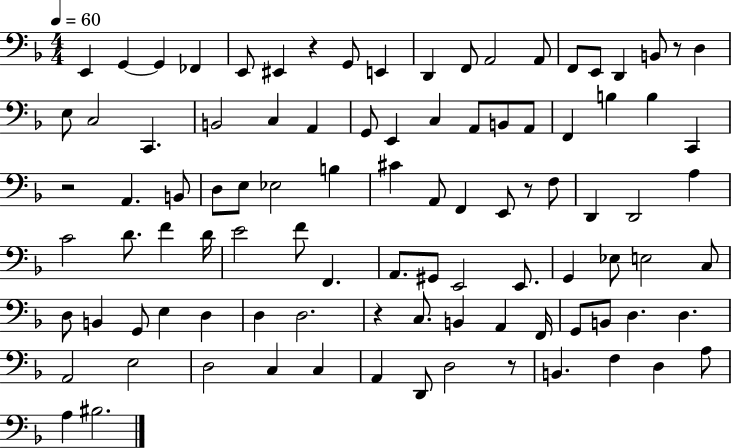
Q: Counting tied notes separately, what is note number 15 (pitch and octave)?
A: D2